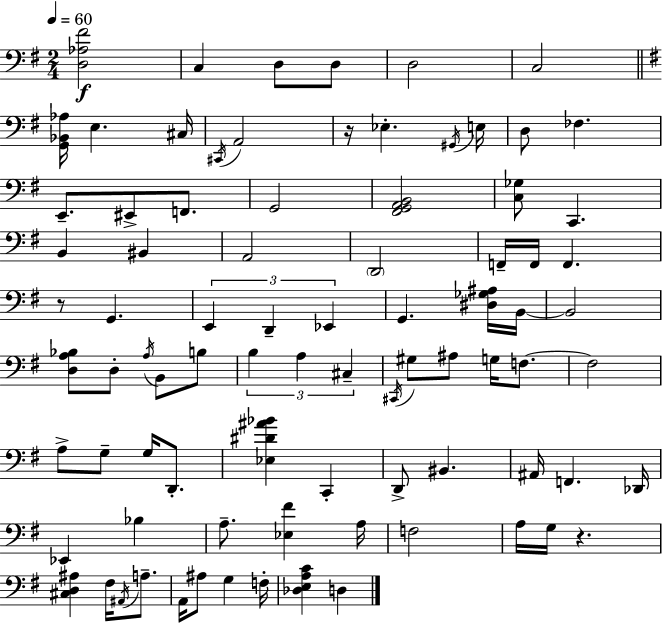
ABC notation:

X:1
T:
M:2/4
L:1/8
Q:1/4=60
K:G clef=bass
!f![D,_A,F]4 | C,2 D, D, | D,4 | C,4 ||
K:Em clef=bass
[G,,_B,,_A,]/2 E,3 ^C,/2 | {/^C,,/2} A,,4 | z/2 ._E,3 {/^G,,/2} =E,/2 | D, _F,3 |
!tenuto!E,,3/2 !accent!^E,, =F,,3/2 | G,,4 | [F,,G,,A,,B,,]4 | [C,_G,] C,,3 |
B,,2 ^B,,2 | A,,4 | D,,4 | !tenuto!=F,,/2 =F,,/2 =F,,3 |
z G,,3 | (3E,,2 !tenuto!D,,2 _E,,2 | G,,3 [^D,_G,^A,]/2 B,,/2- | B,,4 |
[D,A,_B,] .D, {/A,/2} =B,, =B, | (3B,2 A,2 !tenuto!^C,2 | {/^C,,/2} ^G, ^A, =G,/2 =F,3/2- | =F,4 |
!accent!A, !tenuto!G, G,/2 .D,,3/2 | [_E,^D^A_B]2 .C,,2 | !accent!D,, ^B,,3 | ^A,,/2 =F,,3 _D,,/2 |
_E,,2 _B,2 | !tenuto!A,3/2 [_E,F]2 A,/2 | =F,4 | A,/2 G,/2 z3 |
[^C,D,^A,]2 F,/2 {/^A,,/2} !tenuto!=A,3/2 | A,,/2 ^A, G,2 .=F,/2 | [_D,E,A,C]2 =D,2 |]